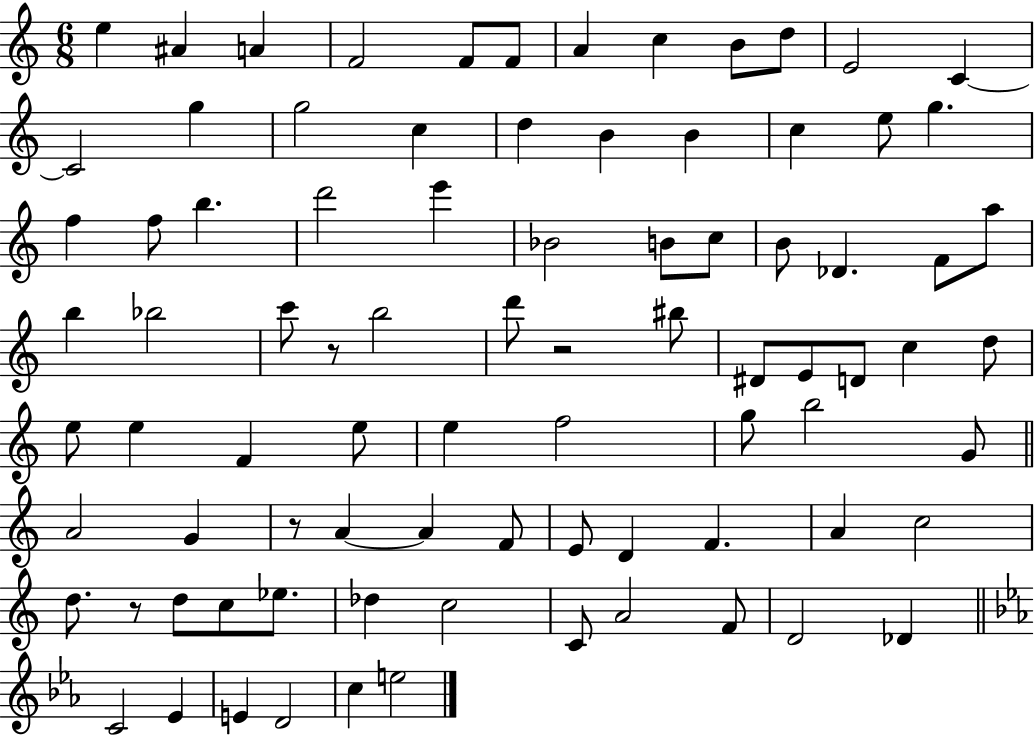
X:1
T:
M:6/8
L:1/8
K:C
e2 ^A2 =A2 | F4 F F | A2 c2 B d | E4 C2- |
C4 g2 | g4 c2 | d2 B2 B2 | c2 e g3 |
f2 f b3 | d'4 e'2 | _B4 =B c | B _D3 F a |
b2 _b4 | c' z b4 | d' z4 ^b | ^D E =D c2 =d |
e e2 F2 e | e2 f4 | g b4 G ||
K:Am
A4 G2 | z A2- A2 F | E D2 F3 | A2 c4 |
d3/2 z d c _e3/2 | _d2 c4 | C A4 F | D4 _D2 ||
K:Cm
C4 E2 | =E2 D4 | c2 =e4 |]